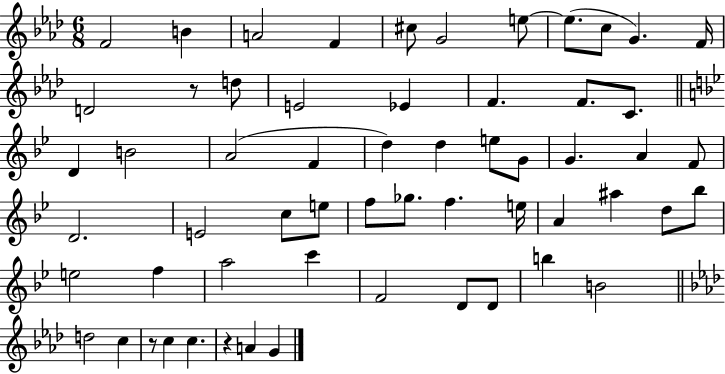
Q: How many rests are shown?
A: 3